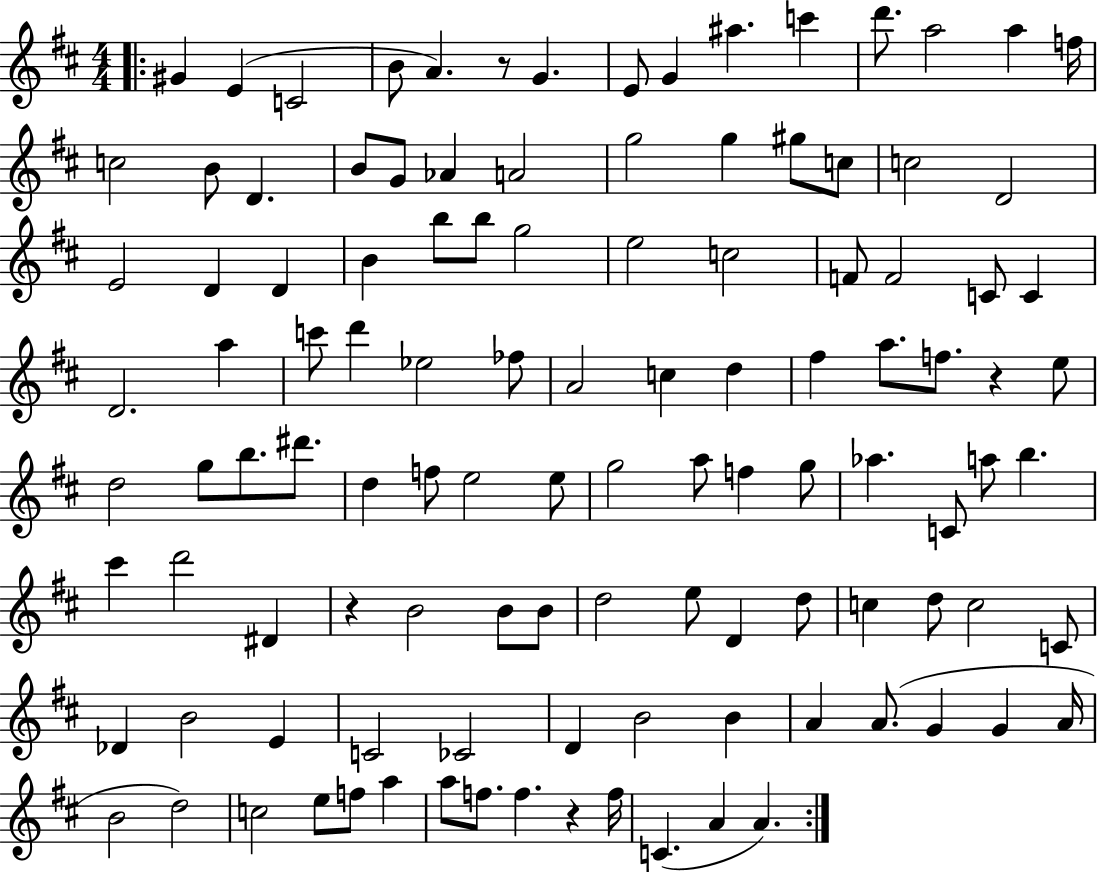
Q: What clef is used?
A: treble